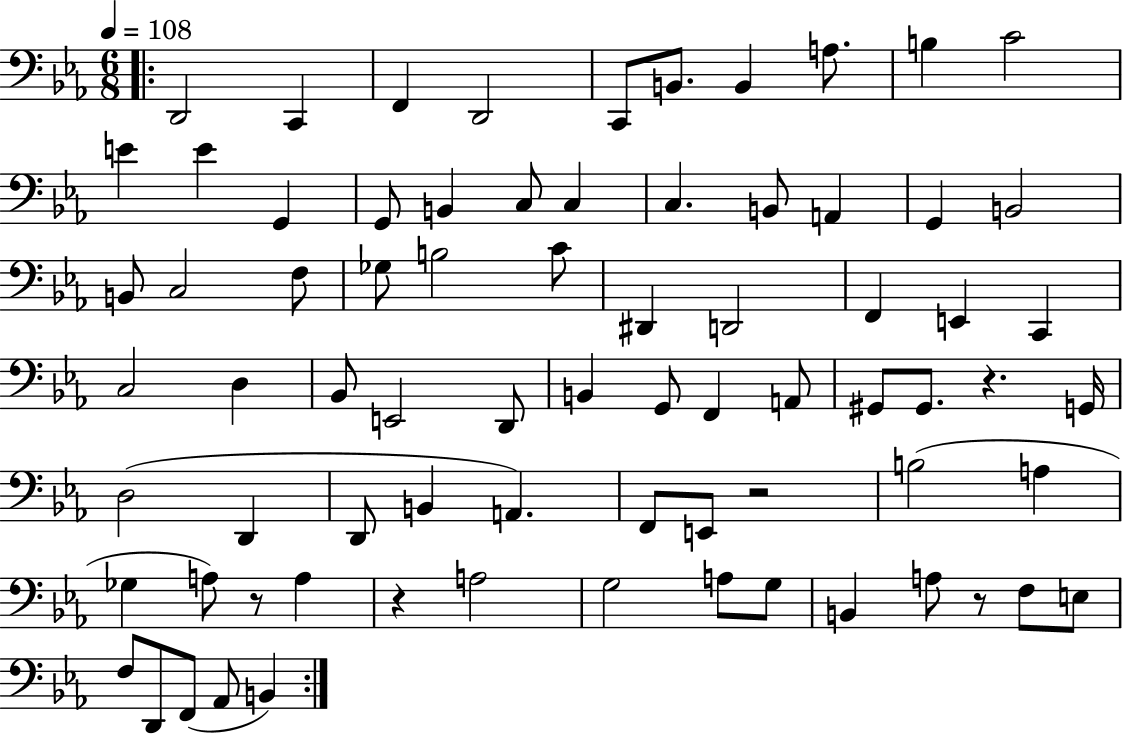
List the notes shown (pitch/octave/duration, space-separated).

D2/h C2/q F2/q D2/h C2/e B2/e. B2/q A3/e. B3/q C4/h E4/q E4/q G2/q G2/e B2/q C3/e C3/q C3/q. B2/e A2/q G2/q B2/h B2/e C3/h F3/e Gb3/e B3/h C4/e D#2/q D2/h F2/q E2/q C2/q C3/h D3/q Bb2/e E2/h D2/e B2/q G2/e F2/q A2/e G#2/e G#2/e. R/q. G2/s D3/h D2/q D2/e B2/q A2/q. F2/e E2/e R/h B3/h A3/q Gb3/q A3/e R/e A3/q R/q A3/h G3/h A3/e G3/e B2/q A3/e R/e F3/e E3/e F3/e D2/e F2/e Ab2/e B2/q